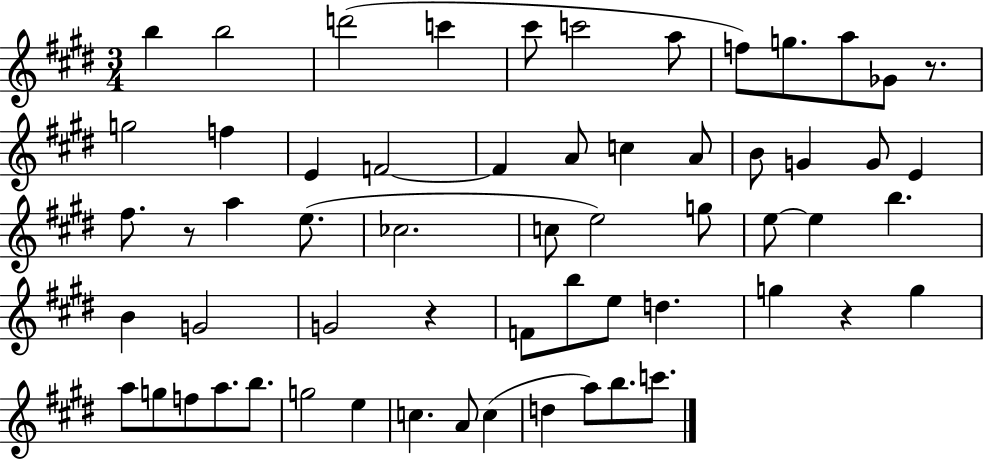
B5/q B5/h D6/h C6/q C#6/e C6/h A5/e F5/e G5/e. A5/e Gb4/e R/e. G5/h F5/q E4/q F4/h F4/q A4/e C5/q A4/e B4/e G4/q G4/e E4/q F#5/e. R/e A5/q E5/e. Cb5/h. C5/e E5/h G5/e E5/e E5/q B5/q. B4/q G4/h G4/h R/q F4/e B5/e E5/e D5/q. G5/q R/q G5/q A5/e G5/e F5/e A5/e. B5/e. G5/h E5/q C5/q. A4/e C5/q D5/q A5/e B5/e. C6/e.